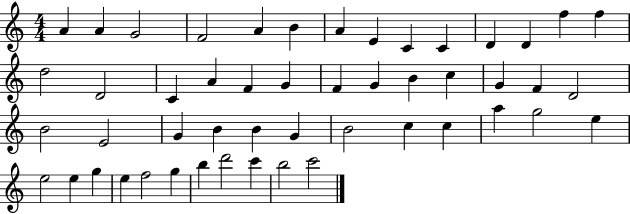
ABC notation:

X:1
T:
M:4/4
L:1/8
K:C
A2 A2 G4 | F4 A2 B2 | A2 E2 C2 C2 | D2 D2 f2 f2 |
d4 D4 | C2 A2 F2 G2 | F2 G2 B2 c2 | G2 F2 D4 |
B4 E4 | G2 B2 B2 G2 | B4 c2 c2 | a2 g4 e2 |
e4 e2 g2 | e2 f4 g2 | b2 d'4 c'2 | b4 c'4 |]